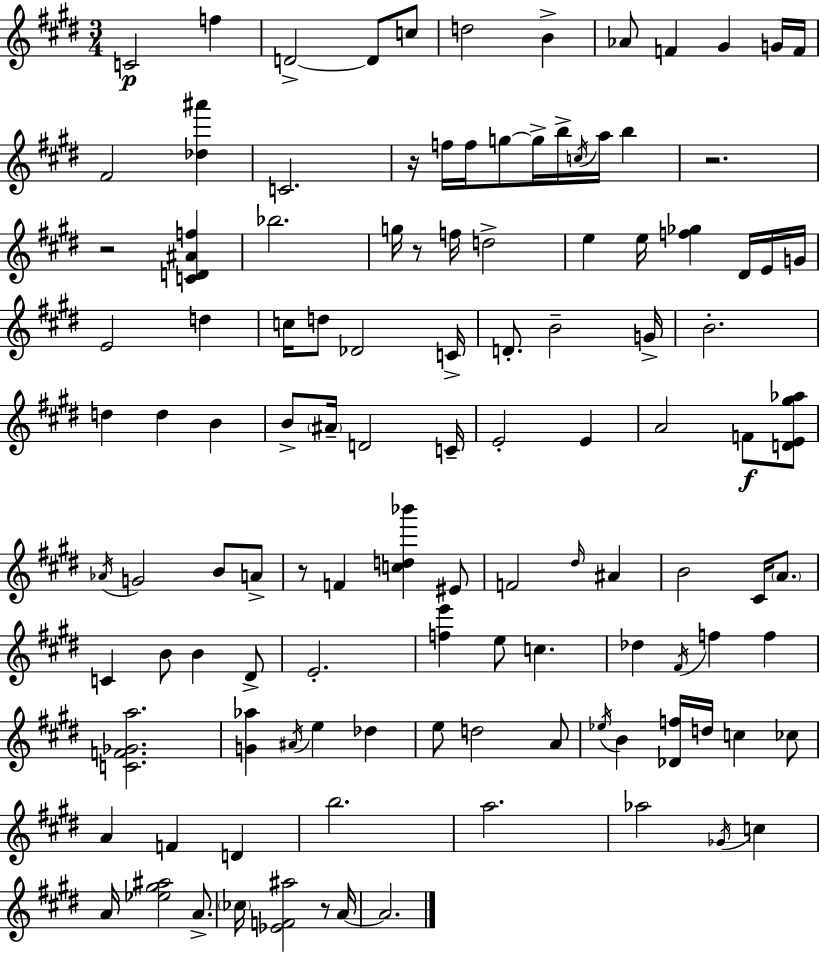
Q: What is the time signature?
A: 3/4